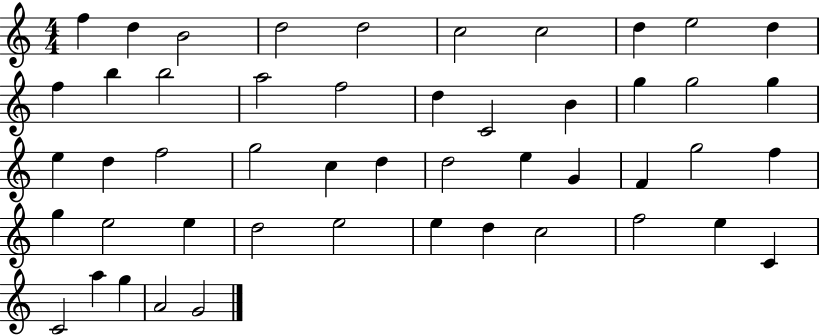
X:1
T:
M:4/4
L:1/8
K:C
f2 d2 B4 | d4 d4 | c4 c4 | d2 e4 d2 |
f2 b2 b4 | a4 f4 | d2 C4 B2 | g2 g4 g2 |
e2 d2 f4 | g4 c2 d2 | d4 e2 G2 | F2 g4 f2 |
g2 e4 e2 | d4 e4 | e2 d2 c4 | f4 e2 C2 |
C4 a2 g2 | A4 G4 |]